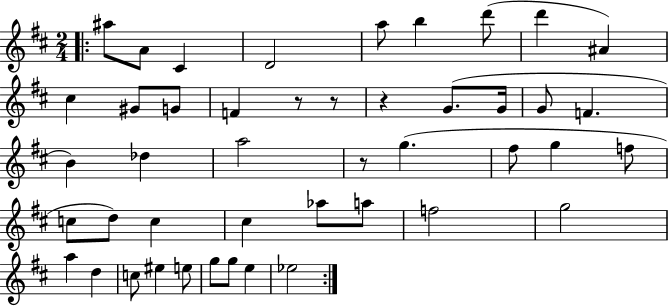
{
  \clef treble
  \numericTimeSignature
  \time 2/4
  \key d \major
  \repeat volta 2 { \bar ".|:" ais''8 a'8 cis'4 | d'2 | a''8 b''4 d'''8( | d'''4 ais'4) | \break cis''4 gis'8 g'8 | f'4 r8 r8 | r4 g'8.( g'16 | g'8 f'4. | \break b'4) des''4 | a''2 | r8 g''4.( | fis''8 g''4 f''8 | \break c''8 d''8) c''4 | cis''4 aes''8 a''8 | f''2 | g''2 | \break a''4 d''4 | c''8 eis''4 e''8 | g''8 g''8 e''4 | ees''2 | \break }
}